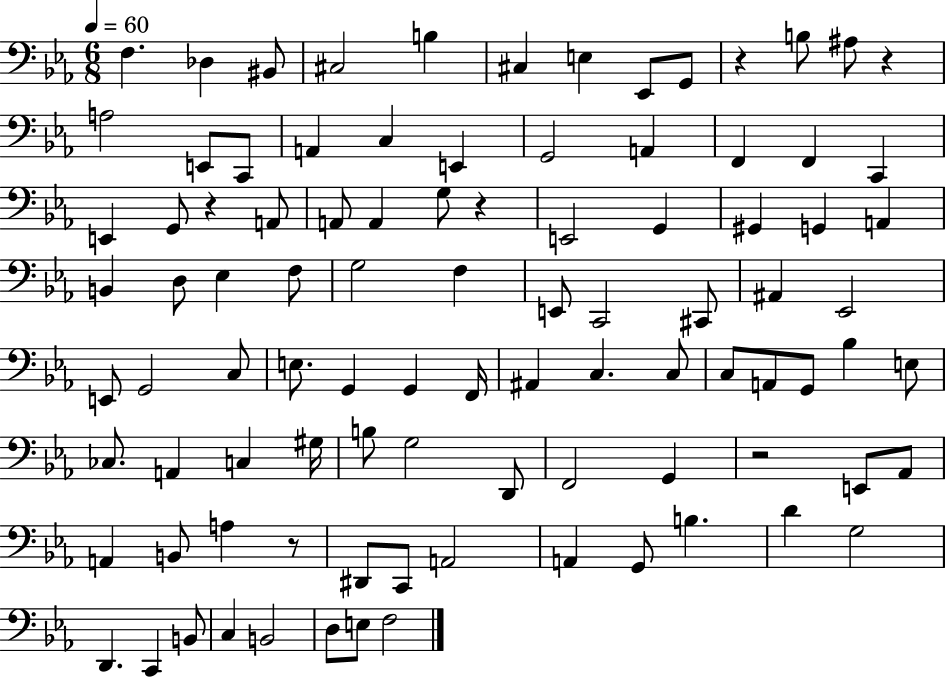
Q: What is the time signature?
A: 6/8